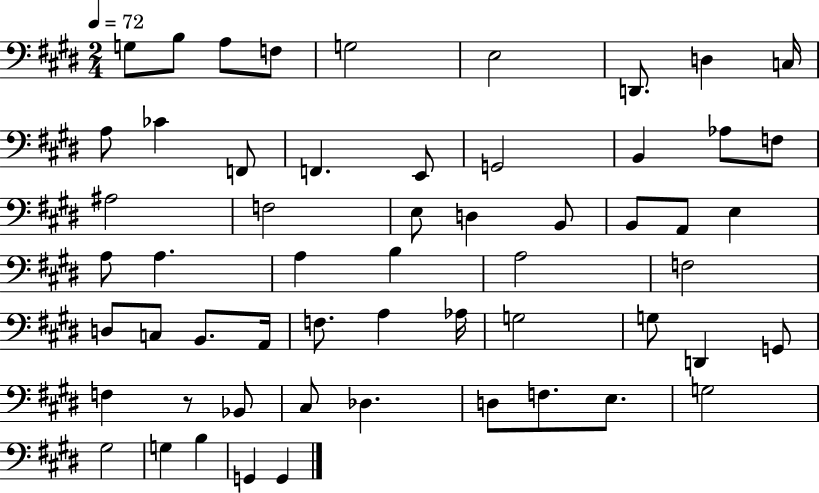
X:1
T:
M:2/4
L:1/8
Q:1/4=72
K:E clef=bass
=G, B, A, =F, | =G,4 | E,4 | =D,,3/2 =D,2 =C,/2 |
A, _C2 =F,, | =F,,3 E,, | =G,,4 | B,,2 _A, =F, |
^A,4 | =F,4 | E, =D,2 B,, | B,, A,, E,2 |
A, A,3 | A,2 B,2 | A,4 | =F,4 |
=D, =C, B,,3/2 A,,/2 | =F,3/2 A,2 _A,/2 | =G,4 | =G, =D,,2 =G,, |
=F,2 z _B,, | C, _D,3 | =D, =F,3/2 E,3/2 | =G,4 |
G,4 | =G,2 B,2 | =G,,2 =G,,2 |]